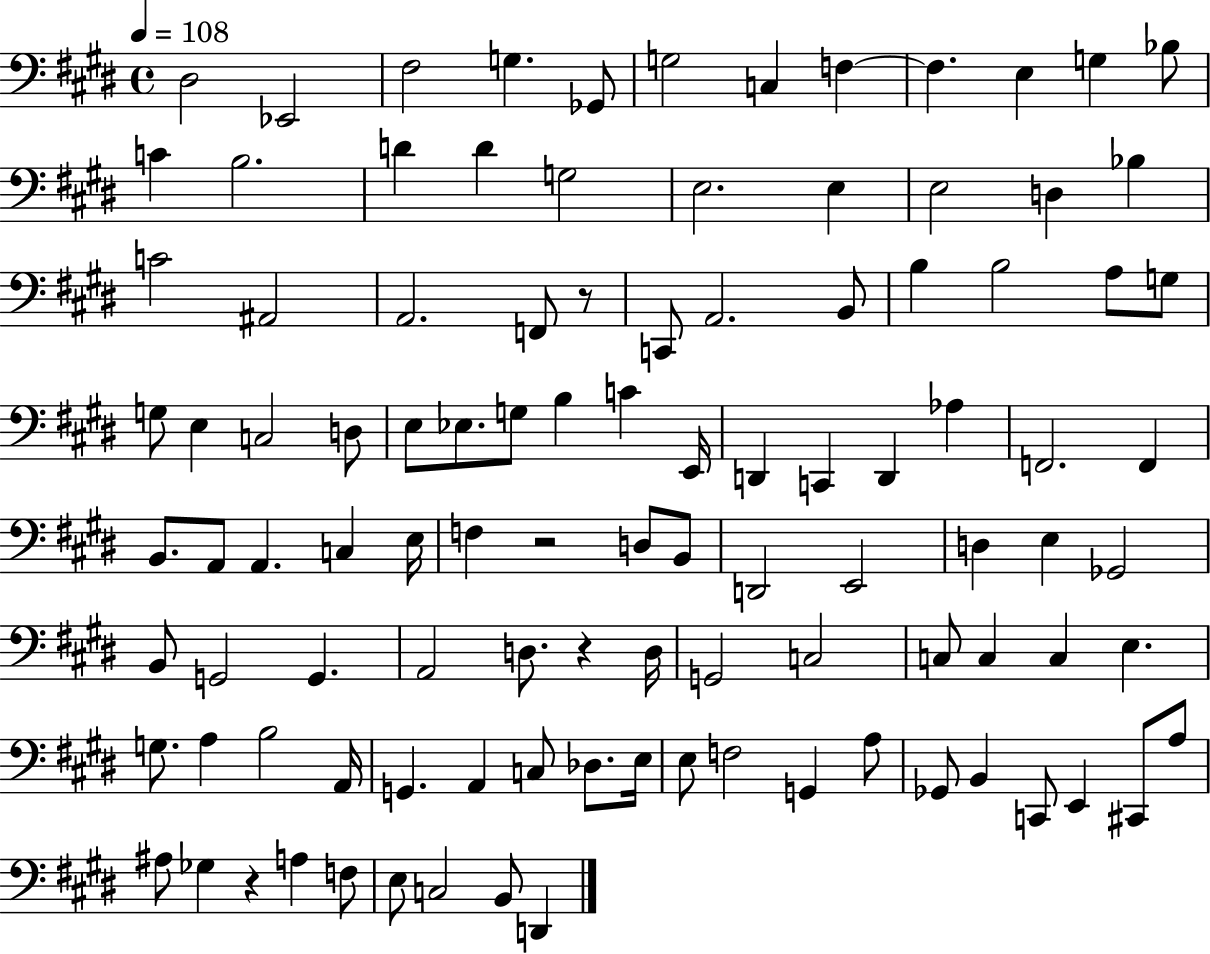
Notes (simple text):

D#3/h Eb2/h F#3/h G3/q. Gb2/e G3/h C3/q F3/q F3/q. E3/q G3/q Bb3/e C4/q B3/h. D4/q D4/q G3/h E3/h. E3/q E3/h D3/q Bb3/q C4/h A#2/h A2/h. F2/e R/e C2/e A2/h. B2/e B3/q B3/h A3/e G3/e G3/e E3/q C3/h D3/e E3/e Eb3/e. G3/e B3/q C4/q E2/s D2/q C2/q D2/q Ab3/q F2/h. F2/q B2/e. A2/e A2/q. C3/q E3/s F3/q R/h D3/e B2/e D2/h E2/h D3/q E3/q Gb2/h B2/e G2/h G2/q. A2/h D3/e. R/q D3/s G2/h C3/h C3/e C3/q C3/q E3/q. G3/e. A3/q B3/h A2/s G2/q. A2/q C3/e Db3/e. E3/s E3/e F3/h G2/q A3/e Gb2/e B2/q C2/e E2/q C#2/e A3/e A#3/e Gb3/q R/q A3/q F3/e E3/e C3/h B2/e D2/q